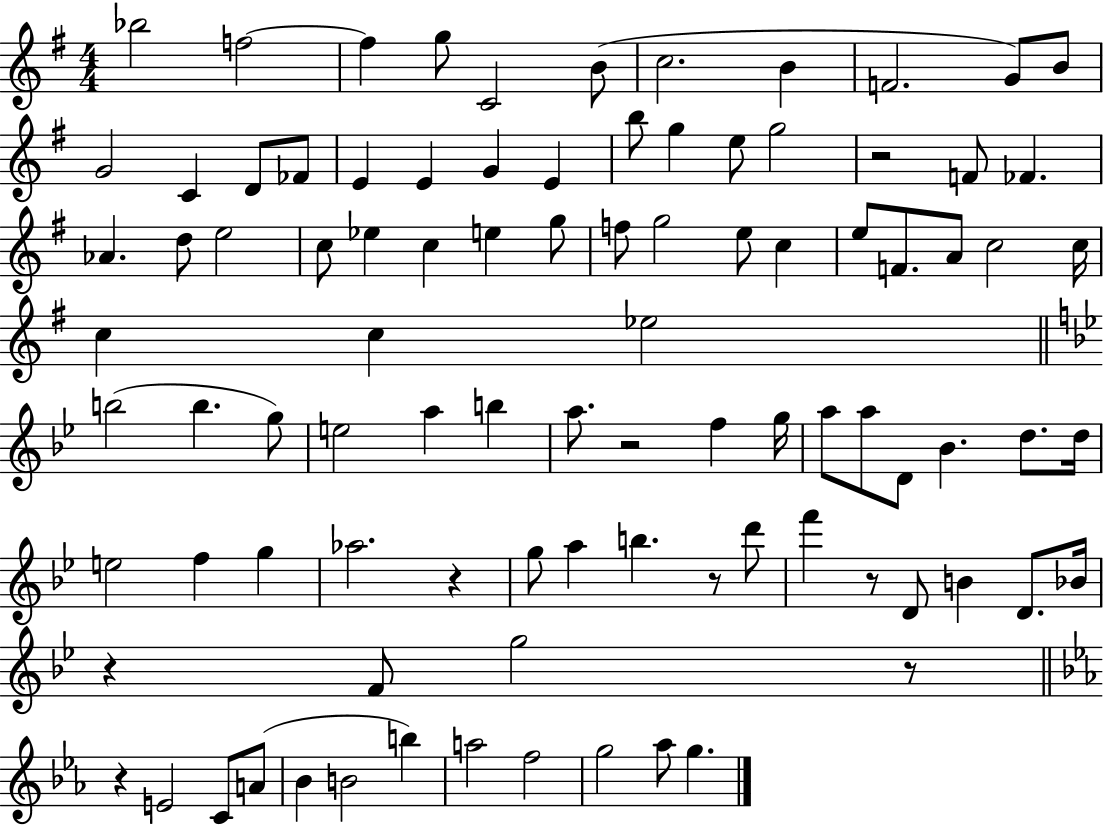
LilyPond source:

{
  \clef treble
  \numericTimeSignature
  \time 4/4
  \key g \major
  bes''2 f''2~ | f''4 g''8 c'2 b'8( | c''2. b'4 | f'2. g'8) b'8 | \break g'2 c'4 d'8 fes'8 | e'4 e'4 g'4 e'4 | b''8 g''4 e''8 g''2 | r2 f'8 fes'4. | \break aes'4. d''8 e''2 | c''8 ees''4 c''4 e''4 g''8 | f''8 g''2 e''8 c''4 | e''8 f'8. a'8 c''2 c''16 | \break c''4 c''4 ees''2 | \bar "||" \break \key bes \major b''2( b''4. g''8) | e''2 a''4 b''4 | a''8. r2 f''4 g''16 | a''8 a''8 d'8 bes'4. d''8. d''16 | \break e''2 f''4 g''4 | aes''2. r4 | g''8 a''4 b''4. r8 d'''8 | f'''4 r8 d'8 b'4 d'8. bes'16 | \break r4 f'8 g''2 r8 | \bar "||" \break \key c \minor r4 e'2 c'8 a'8( | bes'4 b'2 b''4) | a''2 f''2 | g''2 aes''8 g''4. | \break \bar "|."
}